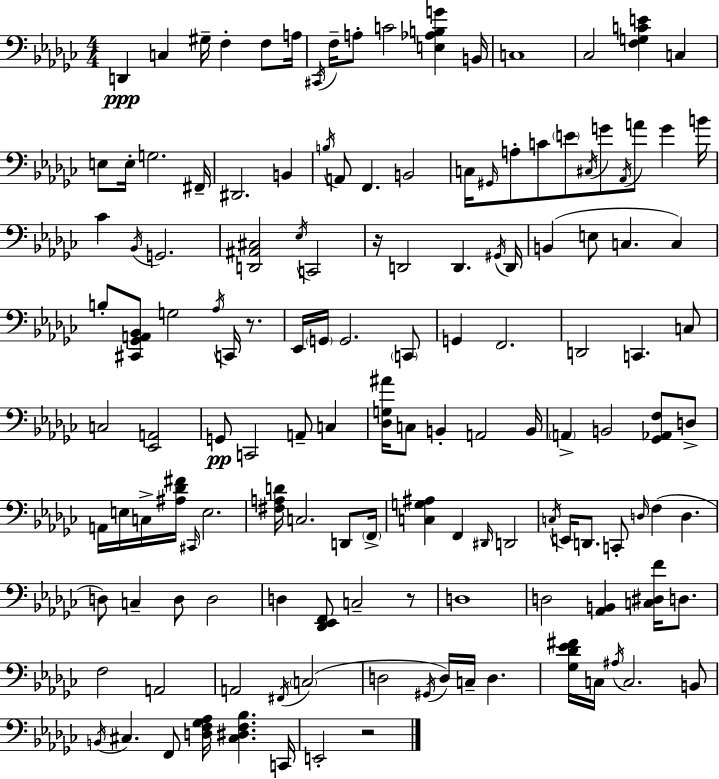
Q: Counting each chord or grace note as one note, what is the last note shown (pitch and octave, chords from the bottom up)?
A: E2